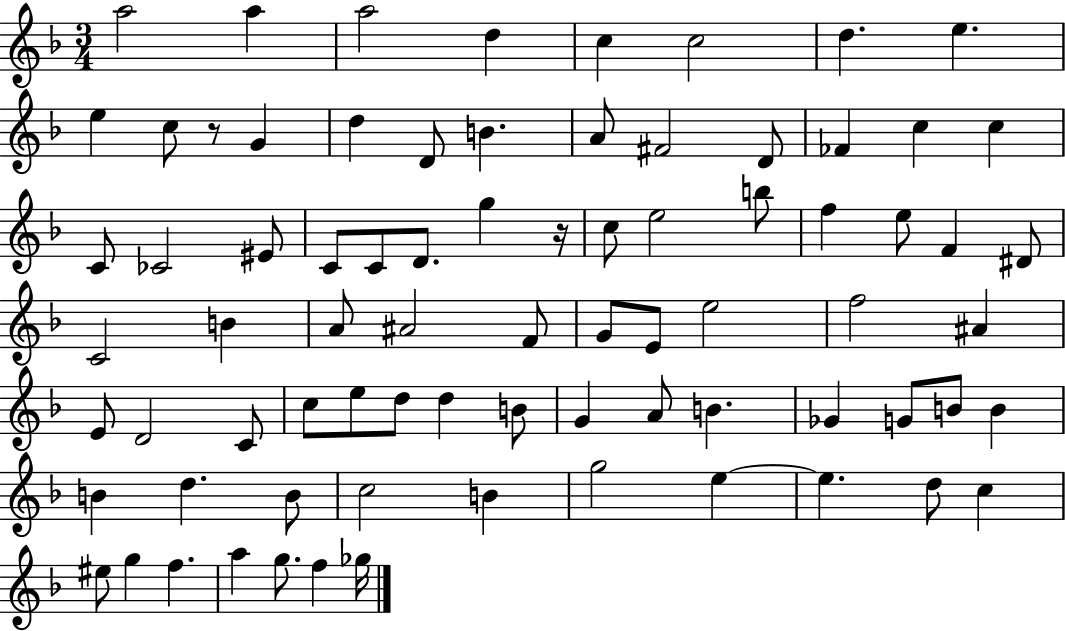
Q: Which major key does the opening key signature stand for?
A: F major